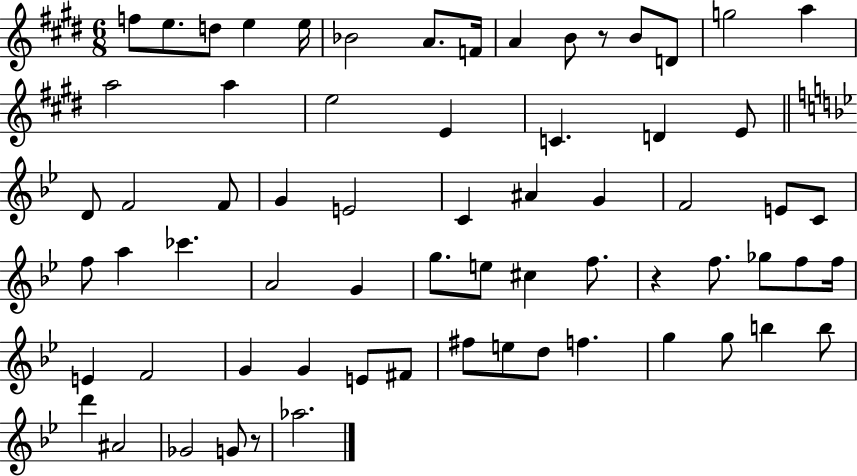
{
  \clef treble
  \numericTimeSignature
  \time 6/8
  \key e \major
  f''8 e''8. d''8 e''4 e''16 | bes'2 a'8. f'16 | a'4 b'8 r8 b'8 d'8 | g''2 a''4 | \break a''2 a''4 | e''2 e'4 | c'4. d'4 e'8 | \bar "||" \break \key bes \major d'8 f'2 f'8 | g'4 e'2 | c'4 ais'4 g'4 | f'2 e'8 c'8 | \break f''8 a''4 ces'''4. | a'2 g'4 | g''8. e''8 cis''4 f''8. | r4 f''8. ges''8 f''8 f''16 | \break e'4 f'2 | g'4 g'4 e'8 fis'8 | fis''8 e''8 d''8 f''4. | g''4 g''8 b''4 b''8 | \break d'''4 ais'2 | ges'2 g'8 r8 | aes''2. | \bar "|."
}